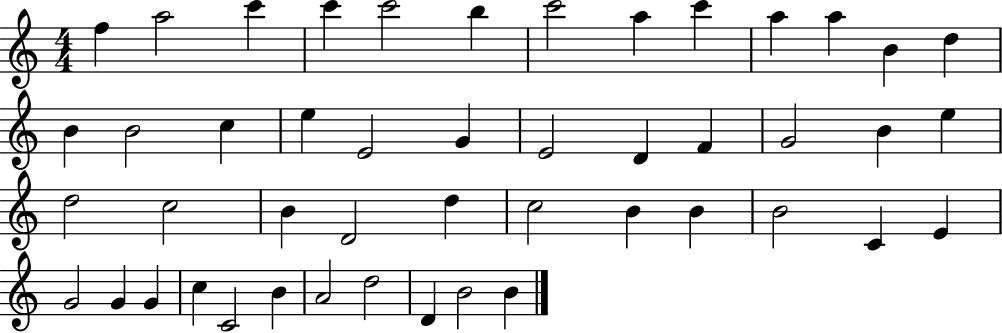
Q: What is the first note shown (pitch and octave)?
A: F5